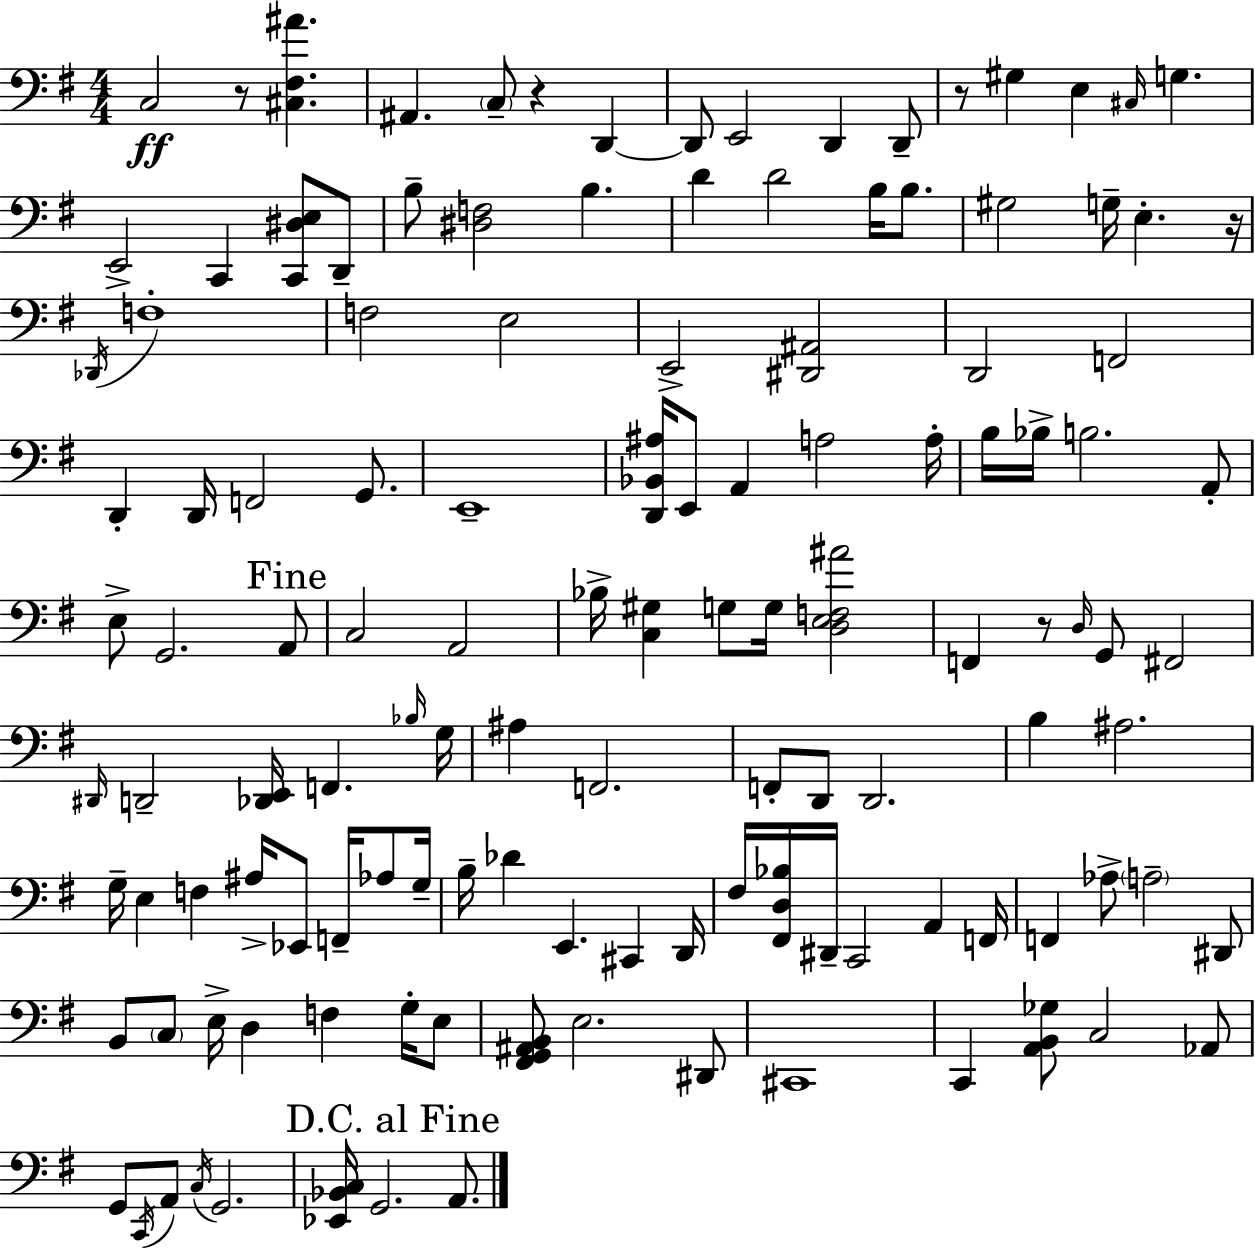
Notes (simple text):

C3/h R/e [C#3,F#3,A#4]/q. A#2/q. C3/e R/q D2/q D2/e E2/h D2/q D2/e R/e G#3/q E3/q {C#3/s} G3/q. E2/h C2/q [C2,D#3,E3]/e D2/e B3/e [D#3,F3]/h B3/q. D4/q D4/h B3/s B3/e. G#3/h G3/s E3/q. R/s {Db2/s} F3/w F3/h E3/h E2/h [D#2,A#2]/h D2/h F2/h D2/q D2/s F2/h G2/e. E2/w [D2,Bb2,A#3]/s E2/e A2/q A3/h A3/s B3/s Bb3/s B3/h. A2/e E3/e G2/h. A2/e C3/h A2/h Bb3/s [C3,G#3]/q G3/e G3/s [D3,E3,F3,A#4]/h F2/q R/e {D3/s} G2/e F#2/h {D#2/s} D2/h [Db2,E2]/s F2/q. {Bb3/s} G3/s A#3/q F2/h. F2/e D2/e D2/h. B3/q A#3/h. G3/s E3/q F3/q A#3/s Eb2/e F2/s Ab3/e G3/s B3/s Db4/q E2/q. C#2/q D2/s F#3/s [F#2,D3,Bb3]/s D#2/s C2/h A2/q F2/s F2/q Ab3/e A3/h D#2/e B2/e C3/e E3/s D3/q F3/q G3/s E3/e [F#2,G2,A#2,B2]/e E3/h. D#2/e C#2/w C2/q [A2,B2,Gb3]/e C3/h Ab2/e G2/e {C2/s} A2/e {C3/s} G2/h. [Eb2,Bb2,C3]/s G2/h. A2/e.